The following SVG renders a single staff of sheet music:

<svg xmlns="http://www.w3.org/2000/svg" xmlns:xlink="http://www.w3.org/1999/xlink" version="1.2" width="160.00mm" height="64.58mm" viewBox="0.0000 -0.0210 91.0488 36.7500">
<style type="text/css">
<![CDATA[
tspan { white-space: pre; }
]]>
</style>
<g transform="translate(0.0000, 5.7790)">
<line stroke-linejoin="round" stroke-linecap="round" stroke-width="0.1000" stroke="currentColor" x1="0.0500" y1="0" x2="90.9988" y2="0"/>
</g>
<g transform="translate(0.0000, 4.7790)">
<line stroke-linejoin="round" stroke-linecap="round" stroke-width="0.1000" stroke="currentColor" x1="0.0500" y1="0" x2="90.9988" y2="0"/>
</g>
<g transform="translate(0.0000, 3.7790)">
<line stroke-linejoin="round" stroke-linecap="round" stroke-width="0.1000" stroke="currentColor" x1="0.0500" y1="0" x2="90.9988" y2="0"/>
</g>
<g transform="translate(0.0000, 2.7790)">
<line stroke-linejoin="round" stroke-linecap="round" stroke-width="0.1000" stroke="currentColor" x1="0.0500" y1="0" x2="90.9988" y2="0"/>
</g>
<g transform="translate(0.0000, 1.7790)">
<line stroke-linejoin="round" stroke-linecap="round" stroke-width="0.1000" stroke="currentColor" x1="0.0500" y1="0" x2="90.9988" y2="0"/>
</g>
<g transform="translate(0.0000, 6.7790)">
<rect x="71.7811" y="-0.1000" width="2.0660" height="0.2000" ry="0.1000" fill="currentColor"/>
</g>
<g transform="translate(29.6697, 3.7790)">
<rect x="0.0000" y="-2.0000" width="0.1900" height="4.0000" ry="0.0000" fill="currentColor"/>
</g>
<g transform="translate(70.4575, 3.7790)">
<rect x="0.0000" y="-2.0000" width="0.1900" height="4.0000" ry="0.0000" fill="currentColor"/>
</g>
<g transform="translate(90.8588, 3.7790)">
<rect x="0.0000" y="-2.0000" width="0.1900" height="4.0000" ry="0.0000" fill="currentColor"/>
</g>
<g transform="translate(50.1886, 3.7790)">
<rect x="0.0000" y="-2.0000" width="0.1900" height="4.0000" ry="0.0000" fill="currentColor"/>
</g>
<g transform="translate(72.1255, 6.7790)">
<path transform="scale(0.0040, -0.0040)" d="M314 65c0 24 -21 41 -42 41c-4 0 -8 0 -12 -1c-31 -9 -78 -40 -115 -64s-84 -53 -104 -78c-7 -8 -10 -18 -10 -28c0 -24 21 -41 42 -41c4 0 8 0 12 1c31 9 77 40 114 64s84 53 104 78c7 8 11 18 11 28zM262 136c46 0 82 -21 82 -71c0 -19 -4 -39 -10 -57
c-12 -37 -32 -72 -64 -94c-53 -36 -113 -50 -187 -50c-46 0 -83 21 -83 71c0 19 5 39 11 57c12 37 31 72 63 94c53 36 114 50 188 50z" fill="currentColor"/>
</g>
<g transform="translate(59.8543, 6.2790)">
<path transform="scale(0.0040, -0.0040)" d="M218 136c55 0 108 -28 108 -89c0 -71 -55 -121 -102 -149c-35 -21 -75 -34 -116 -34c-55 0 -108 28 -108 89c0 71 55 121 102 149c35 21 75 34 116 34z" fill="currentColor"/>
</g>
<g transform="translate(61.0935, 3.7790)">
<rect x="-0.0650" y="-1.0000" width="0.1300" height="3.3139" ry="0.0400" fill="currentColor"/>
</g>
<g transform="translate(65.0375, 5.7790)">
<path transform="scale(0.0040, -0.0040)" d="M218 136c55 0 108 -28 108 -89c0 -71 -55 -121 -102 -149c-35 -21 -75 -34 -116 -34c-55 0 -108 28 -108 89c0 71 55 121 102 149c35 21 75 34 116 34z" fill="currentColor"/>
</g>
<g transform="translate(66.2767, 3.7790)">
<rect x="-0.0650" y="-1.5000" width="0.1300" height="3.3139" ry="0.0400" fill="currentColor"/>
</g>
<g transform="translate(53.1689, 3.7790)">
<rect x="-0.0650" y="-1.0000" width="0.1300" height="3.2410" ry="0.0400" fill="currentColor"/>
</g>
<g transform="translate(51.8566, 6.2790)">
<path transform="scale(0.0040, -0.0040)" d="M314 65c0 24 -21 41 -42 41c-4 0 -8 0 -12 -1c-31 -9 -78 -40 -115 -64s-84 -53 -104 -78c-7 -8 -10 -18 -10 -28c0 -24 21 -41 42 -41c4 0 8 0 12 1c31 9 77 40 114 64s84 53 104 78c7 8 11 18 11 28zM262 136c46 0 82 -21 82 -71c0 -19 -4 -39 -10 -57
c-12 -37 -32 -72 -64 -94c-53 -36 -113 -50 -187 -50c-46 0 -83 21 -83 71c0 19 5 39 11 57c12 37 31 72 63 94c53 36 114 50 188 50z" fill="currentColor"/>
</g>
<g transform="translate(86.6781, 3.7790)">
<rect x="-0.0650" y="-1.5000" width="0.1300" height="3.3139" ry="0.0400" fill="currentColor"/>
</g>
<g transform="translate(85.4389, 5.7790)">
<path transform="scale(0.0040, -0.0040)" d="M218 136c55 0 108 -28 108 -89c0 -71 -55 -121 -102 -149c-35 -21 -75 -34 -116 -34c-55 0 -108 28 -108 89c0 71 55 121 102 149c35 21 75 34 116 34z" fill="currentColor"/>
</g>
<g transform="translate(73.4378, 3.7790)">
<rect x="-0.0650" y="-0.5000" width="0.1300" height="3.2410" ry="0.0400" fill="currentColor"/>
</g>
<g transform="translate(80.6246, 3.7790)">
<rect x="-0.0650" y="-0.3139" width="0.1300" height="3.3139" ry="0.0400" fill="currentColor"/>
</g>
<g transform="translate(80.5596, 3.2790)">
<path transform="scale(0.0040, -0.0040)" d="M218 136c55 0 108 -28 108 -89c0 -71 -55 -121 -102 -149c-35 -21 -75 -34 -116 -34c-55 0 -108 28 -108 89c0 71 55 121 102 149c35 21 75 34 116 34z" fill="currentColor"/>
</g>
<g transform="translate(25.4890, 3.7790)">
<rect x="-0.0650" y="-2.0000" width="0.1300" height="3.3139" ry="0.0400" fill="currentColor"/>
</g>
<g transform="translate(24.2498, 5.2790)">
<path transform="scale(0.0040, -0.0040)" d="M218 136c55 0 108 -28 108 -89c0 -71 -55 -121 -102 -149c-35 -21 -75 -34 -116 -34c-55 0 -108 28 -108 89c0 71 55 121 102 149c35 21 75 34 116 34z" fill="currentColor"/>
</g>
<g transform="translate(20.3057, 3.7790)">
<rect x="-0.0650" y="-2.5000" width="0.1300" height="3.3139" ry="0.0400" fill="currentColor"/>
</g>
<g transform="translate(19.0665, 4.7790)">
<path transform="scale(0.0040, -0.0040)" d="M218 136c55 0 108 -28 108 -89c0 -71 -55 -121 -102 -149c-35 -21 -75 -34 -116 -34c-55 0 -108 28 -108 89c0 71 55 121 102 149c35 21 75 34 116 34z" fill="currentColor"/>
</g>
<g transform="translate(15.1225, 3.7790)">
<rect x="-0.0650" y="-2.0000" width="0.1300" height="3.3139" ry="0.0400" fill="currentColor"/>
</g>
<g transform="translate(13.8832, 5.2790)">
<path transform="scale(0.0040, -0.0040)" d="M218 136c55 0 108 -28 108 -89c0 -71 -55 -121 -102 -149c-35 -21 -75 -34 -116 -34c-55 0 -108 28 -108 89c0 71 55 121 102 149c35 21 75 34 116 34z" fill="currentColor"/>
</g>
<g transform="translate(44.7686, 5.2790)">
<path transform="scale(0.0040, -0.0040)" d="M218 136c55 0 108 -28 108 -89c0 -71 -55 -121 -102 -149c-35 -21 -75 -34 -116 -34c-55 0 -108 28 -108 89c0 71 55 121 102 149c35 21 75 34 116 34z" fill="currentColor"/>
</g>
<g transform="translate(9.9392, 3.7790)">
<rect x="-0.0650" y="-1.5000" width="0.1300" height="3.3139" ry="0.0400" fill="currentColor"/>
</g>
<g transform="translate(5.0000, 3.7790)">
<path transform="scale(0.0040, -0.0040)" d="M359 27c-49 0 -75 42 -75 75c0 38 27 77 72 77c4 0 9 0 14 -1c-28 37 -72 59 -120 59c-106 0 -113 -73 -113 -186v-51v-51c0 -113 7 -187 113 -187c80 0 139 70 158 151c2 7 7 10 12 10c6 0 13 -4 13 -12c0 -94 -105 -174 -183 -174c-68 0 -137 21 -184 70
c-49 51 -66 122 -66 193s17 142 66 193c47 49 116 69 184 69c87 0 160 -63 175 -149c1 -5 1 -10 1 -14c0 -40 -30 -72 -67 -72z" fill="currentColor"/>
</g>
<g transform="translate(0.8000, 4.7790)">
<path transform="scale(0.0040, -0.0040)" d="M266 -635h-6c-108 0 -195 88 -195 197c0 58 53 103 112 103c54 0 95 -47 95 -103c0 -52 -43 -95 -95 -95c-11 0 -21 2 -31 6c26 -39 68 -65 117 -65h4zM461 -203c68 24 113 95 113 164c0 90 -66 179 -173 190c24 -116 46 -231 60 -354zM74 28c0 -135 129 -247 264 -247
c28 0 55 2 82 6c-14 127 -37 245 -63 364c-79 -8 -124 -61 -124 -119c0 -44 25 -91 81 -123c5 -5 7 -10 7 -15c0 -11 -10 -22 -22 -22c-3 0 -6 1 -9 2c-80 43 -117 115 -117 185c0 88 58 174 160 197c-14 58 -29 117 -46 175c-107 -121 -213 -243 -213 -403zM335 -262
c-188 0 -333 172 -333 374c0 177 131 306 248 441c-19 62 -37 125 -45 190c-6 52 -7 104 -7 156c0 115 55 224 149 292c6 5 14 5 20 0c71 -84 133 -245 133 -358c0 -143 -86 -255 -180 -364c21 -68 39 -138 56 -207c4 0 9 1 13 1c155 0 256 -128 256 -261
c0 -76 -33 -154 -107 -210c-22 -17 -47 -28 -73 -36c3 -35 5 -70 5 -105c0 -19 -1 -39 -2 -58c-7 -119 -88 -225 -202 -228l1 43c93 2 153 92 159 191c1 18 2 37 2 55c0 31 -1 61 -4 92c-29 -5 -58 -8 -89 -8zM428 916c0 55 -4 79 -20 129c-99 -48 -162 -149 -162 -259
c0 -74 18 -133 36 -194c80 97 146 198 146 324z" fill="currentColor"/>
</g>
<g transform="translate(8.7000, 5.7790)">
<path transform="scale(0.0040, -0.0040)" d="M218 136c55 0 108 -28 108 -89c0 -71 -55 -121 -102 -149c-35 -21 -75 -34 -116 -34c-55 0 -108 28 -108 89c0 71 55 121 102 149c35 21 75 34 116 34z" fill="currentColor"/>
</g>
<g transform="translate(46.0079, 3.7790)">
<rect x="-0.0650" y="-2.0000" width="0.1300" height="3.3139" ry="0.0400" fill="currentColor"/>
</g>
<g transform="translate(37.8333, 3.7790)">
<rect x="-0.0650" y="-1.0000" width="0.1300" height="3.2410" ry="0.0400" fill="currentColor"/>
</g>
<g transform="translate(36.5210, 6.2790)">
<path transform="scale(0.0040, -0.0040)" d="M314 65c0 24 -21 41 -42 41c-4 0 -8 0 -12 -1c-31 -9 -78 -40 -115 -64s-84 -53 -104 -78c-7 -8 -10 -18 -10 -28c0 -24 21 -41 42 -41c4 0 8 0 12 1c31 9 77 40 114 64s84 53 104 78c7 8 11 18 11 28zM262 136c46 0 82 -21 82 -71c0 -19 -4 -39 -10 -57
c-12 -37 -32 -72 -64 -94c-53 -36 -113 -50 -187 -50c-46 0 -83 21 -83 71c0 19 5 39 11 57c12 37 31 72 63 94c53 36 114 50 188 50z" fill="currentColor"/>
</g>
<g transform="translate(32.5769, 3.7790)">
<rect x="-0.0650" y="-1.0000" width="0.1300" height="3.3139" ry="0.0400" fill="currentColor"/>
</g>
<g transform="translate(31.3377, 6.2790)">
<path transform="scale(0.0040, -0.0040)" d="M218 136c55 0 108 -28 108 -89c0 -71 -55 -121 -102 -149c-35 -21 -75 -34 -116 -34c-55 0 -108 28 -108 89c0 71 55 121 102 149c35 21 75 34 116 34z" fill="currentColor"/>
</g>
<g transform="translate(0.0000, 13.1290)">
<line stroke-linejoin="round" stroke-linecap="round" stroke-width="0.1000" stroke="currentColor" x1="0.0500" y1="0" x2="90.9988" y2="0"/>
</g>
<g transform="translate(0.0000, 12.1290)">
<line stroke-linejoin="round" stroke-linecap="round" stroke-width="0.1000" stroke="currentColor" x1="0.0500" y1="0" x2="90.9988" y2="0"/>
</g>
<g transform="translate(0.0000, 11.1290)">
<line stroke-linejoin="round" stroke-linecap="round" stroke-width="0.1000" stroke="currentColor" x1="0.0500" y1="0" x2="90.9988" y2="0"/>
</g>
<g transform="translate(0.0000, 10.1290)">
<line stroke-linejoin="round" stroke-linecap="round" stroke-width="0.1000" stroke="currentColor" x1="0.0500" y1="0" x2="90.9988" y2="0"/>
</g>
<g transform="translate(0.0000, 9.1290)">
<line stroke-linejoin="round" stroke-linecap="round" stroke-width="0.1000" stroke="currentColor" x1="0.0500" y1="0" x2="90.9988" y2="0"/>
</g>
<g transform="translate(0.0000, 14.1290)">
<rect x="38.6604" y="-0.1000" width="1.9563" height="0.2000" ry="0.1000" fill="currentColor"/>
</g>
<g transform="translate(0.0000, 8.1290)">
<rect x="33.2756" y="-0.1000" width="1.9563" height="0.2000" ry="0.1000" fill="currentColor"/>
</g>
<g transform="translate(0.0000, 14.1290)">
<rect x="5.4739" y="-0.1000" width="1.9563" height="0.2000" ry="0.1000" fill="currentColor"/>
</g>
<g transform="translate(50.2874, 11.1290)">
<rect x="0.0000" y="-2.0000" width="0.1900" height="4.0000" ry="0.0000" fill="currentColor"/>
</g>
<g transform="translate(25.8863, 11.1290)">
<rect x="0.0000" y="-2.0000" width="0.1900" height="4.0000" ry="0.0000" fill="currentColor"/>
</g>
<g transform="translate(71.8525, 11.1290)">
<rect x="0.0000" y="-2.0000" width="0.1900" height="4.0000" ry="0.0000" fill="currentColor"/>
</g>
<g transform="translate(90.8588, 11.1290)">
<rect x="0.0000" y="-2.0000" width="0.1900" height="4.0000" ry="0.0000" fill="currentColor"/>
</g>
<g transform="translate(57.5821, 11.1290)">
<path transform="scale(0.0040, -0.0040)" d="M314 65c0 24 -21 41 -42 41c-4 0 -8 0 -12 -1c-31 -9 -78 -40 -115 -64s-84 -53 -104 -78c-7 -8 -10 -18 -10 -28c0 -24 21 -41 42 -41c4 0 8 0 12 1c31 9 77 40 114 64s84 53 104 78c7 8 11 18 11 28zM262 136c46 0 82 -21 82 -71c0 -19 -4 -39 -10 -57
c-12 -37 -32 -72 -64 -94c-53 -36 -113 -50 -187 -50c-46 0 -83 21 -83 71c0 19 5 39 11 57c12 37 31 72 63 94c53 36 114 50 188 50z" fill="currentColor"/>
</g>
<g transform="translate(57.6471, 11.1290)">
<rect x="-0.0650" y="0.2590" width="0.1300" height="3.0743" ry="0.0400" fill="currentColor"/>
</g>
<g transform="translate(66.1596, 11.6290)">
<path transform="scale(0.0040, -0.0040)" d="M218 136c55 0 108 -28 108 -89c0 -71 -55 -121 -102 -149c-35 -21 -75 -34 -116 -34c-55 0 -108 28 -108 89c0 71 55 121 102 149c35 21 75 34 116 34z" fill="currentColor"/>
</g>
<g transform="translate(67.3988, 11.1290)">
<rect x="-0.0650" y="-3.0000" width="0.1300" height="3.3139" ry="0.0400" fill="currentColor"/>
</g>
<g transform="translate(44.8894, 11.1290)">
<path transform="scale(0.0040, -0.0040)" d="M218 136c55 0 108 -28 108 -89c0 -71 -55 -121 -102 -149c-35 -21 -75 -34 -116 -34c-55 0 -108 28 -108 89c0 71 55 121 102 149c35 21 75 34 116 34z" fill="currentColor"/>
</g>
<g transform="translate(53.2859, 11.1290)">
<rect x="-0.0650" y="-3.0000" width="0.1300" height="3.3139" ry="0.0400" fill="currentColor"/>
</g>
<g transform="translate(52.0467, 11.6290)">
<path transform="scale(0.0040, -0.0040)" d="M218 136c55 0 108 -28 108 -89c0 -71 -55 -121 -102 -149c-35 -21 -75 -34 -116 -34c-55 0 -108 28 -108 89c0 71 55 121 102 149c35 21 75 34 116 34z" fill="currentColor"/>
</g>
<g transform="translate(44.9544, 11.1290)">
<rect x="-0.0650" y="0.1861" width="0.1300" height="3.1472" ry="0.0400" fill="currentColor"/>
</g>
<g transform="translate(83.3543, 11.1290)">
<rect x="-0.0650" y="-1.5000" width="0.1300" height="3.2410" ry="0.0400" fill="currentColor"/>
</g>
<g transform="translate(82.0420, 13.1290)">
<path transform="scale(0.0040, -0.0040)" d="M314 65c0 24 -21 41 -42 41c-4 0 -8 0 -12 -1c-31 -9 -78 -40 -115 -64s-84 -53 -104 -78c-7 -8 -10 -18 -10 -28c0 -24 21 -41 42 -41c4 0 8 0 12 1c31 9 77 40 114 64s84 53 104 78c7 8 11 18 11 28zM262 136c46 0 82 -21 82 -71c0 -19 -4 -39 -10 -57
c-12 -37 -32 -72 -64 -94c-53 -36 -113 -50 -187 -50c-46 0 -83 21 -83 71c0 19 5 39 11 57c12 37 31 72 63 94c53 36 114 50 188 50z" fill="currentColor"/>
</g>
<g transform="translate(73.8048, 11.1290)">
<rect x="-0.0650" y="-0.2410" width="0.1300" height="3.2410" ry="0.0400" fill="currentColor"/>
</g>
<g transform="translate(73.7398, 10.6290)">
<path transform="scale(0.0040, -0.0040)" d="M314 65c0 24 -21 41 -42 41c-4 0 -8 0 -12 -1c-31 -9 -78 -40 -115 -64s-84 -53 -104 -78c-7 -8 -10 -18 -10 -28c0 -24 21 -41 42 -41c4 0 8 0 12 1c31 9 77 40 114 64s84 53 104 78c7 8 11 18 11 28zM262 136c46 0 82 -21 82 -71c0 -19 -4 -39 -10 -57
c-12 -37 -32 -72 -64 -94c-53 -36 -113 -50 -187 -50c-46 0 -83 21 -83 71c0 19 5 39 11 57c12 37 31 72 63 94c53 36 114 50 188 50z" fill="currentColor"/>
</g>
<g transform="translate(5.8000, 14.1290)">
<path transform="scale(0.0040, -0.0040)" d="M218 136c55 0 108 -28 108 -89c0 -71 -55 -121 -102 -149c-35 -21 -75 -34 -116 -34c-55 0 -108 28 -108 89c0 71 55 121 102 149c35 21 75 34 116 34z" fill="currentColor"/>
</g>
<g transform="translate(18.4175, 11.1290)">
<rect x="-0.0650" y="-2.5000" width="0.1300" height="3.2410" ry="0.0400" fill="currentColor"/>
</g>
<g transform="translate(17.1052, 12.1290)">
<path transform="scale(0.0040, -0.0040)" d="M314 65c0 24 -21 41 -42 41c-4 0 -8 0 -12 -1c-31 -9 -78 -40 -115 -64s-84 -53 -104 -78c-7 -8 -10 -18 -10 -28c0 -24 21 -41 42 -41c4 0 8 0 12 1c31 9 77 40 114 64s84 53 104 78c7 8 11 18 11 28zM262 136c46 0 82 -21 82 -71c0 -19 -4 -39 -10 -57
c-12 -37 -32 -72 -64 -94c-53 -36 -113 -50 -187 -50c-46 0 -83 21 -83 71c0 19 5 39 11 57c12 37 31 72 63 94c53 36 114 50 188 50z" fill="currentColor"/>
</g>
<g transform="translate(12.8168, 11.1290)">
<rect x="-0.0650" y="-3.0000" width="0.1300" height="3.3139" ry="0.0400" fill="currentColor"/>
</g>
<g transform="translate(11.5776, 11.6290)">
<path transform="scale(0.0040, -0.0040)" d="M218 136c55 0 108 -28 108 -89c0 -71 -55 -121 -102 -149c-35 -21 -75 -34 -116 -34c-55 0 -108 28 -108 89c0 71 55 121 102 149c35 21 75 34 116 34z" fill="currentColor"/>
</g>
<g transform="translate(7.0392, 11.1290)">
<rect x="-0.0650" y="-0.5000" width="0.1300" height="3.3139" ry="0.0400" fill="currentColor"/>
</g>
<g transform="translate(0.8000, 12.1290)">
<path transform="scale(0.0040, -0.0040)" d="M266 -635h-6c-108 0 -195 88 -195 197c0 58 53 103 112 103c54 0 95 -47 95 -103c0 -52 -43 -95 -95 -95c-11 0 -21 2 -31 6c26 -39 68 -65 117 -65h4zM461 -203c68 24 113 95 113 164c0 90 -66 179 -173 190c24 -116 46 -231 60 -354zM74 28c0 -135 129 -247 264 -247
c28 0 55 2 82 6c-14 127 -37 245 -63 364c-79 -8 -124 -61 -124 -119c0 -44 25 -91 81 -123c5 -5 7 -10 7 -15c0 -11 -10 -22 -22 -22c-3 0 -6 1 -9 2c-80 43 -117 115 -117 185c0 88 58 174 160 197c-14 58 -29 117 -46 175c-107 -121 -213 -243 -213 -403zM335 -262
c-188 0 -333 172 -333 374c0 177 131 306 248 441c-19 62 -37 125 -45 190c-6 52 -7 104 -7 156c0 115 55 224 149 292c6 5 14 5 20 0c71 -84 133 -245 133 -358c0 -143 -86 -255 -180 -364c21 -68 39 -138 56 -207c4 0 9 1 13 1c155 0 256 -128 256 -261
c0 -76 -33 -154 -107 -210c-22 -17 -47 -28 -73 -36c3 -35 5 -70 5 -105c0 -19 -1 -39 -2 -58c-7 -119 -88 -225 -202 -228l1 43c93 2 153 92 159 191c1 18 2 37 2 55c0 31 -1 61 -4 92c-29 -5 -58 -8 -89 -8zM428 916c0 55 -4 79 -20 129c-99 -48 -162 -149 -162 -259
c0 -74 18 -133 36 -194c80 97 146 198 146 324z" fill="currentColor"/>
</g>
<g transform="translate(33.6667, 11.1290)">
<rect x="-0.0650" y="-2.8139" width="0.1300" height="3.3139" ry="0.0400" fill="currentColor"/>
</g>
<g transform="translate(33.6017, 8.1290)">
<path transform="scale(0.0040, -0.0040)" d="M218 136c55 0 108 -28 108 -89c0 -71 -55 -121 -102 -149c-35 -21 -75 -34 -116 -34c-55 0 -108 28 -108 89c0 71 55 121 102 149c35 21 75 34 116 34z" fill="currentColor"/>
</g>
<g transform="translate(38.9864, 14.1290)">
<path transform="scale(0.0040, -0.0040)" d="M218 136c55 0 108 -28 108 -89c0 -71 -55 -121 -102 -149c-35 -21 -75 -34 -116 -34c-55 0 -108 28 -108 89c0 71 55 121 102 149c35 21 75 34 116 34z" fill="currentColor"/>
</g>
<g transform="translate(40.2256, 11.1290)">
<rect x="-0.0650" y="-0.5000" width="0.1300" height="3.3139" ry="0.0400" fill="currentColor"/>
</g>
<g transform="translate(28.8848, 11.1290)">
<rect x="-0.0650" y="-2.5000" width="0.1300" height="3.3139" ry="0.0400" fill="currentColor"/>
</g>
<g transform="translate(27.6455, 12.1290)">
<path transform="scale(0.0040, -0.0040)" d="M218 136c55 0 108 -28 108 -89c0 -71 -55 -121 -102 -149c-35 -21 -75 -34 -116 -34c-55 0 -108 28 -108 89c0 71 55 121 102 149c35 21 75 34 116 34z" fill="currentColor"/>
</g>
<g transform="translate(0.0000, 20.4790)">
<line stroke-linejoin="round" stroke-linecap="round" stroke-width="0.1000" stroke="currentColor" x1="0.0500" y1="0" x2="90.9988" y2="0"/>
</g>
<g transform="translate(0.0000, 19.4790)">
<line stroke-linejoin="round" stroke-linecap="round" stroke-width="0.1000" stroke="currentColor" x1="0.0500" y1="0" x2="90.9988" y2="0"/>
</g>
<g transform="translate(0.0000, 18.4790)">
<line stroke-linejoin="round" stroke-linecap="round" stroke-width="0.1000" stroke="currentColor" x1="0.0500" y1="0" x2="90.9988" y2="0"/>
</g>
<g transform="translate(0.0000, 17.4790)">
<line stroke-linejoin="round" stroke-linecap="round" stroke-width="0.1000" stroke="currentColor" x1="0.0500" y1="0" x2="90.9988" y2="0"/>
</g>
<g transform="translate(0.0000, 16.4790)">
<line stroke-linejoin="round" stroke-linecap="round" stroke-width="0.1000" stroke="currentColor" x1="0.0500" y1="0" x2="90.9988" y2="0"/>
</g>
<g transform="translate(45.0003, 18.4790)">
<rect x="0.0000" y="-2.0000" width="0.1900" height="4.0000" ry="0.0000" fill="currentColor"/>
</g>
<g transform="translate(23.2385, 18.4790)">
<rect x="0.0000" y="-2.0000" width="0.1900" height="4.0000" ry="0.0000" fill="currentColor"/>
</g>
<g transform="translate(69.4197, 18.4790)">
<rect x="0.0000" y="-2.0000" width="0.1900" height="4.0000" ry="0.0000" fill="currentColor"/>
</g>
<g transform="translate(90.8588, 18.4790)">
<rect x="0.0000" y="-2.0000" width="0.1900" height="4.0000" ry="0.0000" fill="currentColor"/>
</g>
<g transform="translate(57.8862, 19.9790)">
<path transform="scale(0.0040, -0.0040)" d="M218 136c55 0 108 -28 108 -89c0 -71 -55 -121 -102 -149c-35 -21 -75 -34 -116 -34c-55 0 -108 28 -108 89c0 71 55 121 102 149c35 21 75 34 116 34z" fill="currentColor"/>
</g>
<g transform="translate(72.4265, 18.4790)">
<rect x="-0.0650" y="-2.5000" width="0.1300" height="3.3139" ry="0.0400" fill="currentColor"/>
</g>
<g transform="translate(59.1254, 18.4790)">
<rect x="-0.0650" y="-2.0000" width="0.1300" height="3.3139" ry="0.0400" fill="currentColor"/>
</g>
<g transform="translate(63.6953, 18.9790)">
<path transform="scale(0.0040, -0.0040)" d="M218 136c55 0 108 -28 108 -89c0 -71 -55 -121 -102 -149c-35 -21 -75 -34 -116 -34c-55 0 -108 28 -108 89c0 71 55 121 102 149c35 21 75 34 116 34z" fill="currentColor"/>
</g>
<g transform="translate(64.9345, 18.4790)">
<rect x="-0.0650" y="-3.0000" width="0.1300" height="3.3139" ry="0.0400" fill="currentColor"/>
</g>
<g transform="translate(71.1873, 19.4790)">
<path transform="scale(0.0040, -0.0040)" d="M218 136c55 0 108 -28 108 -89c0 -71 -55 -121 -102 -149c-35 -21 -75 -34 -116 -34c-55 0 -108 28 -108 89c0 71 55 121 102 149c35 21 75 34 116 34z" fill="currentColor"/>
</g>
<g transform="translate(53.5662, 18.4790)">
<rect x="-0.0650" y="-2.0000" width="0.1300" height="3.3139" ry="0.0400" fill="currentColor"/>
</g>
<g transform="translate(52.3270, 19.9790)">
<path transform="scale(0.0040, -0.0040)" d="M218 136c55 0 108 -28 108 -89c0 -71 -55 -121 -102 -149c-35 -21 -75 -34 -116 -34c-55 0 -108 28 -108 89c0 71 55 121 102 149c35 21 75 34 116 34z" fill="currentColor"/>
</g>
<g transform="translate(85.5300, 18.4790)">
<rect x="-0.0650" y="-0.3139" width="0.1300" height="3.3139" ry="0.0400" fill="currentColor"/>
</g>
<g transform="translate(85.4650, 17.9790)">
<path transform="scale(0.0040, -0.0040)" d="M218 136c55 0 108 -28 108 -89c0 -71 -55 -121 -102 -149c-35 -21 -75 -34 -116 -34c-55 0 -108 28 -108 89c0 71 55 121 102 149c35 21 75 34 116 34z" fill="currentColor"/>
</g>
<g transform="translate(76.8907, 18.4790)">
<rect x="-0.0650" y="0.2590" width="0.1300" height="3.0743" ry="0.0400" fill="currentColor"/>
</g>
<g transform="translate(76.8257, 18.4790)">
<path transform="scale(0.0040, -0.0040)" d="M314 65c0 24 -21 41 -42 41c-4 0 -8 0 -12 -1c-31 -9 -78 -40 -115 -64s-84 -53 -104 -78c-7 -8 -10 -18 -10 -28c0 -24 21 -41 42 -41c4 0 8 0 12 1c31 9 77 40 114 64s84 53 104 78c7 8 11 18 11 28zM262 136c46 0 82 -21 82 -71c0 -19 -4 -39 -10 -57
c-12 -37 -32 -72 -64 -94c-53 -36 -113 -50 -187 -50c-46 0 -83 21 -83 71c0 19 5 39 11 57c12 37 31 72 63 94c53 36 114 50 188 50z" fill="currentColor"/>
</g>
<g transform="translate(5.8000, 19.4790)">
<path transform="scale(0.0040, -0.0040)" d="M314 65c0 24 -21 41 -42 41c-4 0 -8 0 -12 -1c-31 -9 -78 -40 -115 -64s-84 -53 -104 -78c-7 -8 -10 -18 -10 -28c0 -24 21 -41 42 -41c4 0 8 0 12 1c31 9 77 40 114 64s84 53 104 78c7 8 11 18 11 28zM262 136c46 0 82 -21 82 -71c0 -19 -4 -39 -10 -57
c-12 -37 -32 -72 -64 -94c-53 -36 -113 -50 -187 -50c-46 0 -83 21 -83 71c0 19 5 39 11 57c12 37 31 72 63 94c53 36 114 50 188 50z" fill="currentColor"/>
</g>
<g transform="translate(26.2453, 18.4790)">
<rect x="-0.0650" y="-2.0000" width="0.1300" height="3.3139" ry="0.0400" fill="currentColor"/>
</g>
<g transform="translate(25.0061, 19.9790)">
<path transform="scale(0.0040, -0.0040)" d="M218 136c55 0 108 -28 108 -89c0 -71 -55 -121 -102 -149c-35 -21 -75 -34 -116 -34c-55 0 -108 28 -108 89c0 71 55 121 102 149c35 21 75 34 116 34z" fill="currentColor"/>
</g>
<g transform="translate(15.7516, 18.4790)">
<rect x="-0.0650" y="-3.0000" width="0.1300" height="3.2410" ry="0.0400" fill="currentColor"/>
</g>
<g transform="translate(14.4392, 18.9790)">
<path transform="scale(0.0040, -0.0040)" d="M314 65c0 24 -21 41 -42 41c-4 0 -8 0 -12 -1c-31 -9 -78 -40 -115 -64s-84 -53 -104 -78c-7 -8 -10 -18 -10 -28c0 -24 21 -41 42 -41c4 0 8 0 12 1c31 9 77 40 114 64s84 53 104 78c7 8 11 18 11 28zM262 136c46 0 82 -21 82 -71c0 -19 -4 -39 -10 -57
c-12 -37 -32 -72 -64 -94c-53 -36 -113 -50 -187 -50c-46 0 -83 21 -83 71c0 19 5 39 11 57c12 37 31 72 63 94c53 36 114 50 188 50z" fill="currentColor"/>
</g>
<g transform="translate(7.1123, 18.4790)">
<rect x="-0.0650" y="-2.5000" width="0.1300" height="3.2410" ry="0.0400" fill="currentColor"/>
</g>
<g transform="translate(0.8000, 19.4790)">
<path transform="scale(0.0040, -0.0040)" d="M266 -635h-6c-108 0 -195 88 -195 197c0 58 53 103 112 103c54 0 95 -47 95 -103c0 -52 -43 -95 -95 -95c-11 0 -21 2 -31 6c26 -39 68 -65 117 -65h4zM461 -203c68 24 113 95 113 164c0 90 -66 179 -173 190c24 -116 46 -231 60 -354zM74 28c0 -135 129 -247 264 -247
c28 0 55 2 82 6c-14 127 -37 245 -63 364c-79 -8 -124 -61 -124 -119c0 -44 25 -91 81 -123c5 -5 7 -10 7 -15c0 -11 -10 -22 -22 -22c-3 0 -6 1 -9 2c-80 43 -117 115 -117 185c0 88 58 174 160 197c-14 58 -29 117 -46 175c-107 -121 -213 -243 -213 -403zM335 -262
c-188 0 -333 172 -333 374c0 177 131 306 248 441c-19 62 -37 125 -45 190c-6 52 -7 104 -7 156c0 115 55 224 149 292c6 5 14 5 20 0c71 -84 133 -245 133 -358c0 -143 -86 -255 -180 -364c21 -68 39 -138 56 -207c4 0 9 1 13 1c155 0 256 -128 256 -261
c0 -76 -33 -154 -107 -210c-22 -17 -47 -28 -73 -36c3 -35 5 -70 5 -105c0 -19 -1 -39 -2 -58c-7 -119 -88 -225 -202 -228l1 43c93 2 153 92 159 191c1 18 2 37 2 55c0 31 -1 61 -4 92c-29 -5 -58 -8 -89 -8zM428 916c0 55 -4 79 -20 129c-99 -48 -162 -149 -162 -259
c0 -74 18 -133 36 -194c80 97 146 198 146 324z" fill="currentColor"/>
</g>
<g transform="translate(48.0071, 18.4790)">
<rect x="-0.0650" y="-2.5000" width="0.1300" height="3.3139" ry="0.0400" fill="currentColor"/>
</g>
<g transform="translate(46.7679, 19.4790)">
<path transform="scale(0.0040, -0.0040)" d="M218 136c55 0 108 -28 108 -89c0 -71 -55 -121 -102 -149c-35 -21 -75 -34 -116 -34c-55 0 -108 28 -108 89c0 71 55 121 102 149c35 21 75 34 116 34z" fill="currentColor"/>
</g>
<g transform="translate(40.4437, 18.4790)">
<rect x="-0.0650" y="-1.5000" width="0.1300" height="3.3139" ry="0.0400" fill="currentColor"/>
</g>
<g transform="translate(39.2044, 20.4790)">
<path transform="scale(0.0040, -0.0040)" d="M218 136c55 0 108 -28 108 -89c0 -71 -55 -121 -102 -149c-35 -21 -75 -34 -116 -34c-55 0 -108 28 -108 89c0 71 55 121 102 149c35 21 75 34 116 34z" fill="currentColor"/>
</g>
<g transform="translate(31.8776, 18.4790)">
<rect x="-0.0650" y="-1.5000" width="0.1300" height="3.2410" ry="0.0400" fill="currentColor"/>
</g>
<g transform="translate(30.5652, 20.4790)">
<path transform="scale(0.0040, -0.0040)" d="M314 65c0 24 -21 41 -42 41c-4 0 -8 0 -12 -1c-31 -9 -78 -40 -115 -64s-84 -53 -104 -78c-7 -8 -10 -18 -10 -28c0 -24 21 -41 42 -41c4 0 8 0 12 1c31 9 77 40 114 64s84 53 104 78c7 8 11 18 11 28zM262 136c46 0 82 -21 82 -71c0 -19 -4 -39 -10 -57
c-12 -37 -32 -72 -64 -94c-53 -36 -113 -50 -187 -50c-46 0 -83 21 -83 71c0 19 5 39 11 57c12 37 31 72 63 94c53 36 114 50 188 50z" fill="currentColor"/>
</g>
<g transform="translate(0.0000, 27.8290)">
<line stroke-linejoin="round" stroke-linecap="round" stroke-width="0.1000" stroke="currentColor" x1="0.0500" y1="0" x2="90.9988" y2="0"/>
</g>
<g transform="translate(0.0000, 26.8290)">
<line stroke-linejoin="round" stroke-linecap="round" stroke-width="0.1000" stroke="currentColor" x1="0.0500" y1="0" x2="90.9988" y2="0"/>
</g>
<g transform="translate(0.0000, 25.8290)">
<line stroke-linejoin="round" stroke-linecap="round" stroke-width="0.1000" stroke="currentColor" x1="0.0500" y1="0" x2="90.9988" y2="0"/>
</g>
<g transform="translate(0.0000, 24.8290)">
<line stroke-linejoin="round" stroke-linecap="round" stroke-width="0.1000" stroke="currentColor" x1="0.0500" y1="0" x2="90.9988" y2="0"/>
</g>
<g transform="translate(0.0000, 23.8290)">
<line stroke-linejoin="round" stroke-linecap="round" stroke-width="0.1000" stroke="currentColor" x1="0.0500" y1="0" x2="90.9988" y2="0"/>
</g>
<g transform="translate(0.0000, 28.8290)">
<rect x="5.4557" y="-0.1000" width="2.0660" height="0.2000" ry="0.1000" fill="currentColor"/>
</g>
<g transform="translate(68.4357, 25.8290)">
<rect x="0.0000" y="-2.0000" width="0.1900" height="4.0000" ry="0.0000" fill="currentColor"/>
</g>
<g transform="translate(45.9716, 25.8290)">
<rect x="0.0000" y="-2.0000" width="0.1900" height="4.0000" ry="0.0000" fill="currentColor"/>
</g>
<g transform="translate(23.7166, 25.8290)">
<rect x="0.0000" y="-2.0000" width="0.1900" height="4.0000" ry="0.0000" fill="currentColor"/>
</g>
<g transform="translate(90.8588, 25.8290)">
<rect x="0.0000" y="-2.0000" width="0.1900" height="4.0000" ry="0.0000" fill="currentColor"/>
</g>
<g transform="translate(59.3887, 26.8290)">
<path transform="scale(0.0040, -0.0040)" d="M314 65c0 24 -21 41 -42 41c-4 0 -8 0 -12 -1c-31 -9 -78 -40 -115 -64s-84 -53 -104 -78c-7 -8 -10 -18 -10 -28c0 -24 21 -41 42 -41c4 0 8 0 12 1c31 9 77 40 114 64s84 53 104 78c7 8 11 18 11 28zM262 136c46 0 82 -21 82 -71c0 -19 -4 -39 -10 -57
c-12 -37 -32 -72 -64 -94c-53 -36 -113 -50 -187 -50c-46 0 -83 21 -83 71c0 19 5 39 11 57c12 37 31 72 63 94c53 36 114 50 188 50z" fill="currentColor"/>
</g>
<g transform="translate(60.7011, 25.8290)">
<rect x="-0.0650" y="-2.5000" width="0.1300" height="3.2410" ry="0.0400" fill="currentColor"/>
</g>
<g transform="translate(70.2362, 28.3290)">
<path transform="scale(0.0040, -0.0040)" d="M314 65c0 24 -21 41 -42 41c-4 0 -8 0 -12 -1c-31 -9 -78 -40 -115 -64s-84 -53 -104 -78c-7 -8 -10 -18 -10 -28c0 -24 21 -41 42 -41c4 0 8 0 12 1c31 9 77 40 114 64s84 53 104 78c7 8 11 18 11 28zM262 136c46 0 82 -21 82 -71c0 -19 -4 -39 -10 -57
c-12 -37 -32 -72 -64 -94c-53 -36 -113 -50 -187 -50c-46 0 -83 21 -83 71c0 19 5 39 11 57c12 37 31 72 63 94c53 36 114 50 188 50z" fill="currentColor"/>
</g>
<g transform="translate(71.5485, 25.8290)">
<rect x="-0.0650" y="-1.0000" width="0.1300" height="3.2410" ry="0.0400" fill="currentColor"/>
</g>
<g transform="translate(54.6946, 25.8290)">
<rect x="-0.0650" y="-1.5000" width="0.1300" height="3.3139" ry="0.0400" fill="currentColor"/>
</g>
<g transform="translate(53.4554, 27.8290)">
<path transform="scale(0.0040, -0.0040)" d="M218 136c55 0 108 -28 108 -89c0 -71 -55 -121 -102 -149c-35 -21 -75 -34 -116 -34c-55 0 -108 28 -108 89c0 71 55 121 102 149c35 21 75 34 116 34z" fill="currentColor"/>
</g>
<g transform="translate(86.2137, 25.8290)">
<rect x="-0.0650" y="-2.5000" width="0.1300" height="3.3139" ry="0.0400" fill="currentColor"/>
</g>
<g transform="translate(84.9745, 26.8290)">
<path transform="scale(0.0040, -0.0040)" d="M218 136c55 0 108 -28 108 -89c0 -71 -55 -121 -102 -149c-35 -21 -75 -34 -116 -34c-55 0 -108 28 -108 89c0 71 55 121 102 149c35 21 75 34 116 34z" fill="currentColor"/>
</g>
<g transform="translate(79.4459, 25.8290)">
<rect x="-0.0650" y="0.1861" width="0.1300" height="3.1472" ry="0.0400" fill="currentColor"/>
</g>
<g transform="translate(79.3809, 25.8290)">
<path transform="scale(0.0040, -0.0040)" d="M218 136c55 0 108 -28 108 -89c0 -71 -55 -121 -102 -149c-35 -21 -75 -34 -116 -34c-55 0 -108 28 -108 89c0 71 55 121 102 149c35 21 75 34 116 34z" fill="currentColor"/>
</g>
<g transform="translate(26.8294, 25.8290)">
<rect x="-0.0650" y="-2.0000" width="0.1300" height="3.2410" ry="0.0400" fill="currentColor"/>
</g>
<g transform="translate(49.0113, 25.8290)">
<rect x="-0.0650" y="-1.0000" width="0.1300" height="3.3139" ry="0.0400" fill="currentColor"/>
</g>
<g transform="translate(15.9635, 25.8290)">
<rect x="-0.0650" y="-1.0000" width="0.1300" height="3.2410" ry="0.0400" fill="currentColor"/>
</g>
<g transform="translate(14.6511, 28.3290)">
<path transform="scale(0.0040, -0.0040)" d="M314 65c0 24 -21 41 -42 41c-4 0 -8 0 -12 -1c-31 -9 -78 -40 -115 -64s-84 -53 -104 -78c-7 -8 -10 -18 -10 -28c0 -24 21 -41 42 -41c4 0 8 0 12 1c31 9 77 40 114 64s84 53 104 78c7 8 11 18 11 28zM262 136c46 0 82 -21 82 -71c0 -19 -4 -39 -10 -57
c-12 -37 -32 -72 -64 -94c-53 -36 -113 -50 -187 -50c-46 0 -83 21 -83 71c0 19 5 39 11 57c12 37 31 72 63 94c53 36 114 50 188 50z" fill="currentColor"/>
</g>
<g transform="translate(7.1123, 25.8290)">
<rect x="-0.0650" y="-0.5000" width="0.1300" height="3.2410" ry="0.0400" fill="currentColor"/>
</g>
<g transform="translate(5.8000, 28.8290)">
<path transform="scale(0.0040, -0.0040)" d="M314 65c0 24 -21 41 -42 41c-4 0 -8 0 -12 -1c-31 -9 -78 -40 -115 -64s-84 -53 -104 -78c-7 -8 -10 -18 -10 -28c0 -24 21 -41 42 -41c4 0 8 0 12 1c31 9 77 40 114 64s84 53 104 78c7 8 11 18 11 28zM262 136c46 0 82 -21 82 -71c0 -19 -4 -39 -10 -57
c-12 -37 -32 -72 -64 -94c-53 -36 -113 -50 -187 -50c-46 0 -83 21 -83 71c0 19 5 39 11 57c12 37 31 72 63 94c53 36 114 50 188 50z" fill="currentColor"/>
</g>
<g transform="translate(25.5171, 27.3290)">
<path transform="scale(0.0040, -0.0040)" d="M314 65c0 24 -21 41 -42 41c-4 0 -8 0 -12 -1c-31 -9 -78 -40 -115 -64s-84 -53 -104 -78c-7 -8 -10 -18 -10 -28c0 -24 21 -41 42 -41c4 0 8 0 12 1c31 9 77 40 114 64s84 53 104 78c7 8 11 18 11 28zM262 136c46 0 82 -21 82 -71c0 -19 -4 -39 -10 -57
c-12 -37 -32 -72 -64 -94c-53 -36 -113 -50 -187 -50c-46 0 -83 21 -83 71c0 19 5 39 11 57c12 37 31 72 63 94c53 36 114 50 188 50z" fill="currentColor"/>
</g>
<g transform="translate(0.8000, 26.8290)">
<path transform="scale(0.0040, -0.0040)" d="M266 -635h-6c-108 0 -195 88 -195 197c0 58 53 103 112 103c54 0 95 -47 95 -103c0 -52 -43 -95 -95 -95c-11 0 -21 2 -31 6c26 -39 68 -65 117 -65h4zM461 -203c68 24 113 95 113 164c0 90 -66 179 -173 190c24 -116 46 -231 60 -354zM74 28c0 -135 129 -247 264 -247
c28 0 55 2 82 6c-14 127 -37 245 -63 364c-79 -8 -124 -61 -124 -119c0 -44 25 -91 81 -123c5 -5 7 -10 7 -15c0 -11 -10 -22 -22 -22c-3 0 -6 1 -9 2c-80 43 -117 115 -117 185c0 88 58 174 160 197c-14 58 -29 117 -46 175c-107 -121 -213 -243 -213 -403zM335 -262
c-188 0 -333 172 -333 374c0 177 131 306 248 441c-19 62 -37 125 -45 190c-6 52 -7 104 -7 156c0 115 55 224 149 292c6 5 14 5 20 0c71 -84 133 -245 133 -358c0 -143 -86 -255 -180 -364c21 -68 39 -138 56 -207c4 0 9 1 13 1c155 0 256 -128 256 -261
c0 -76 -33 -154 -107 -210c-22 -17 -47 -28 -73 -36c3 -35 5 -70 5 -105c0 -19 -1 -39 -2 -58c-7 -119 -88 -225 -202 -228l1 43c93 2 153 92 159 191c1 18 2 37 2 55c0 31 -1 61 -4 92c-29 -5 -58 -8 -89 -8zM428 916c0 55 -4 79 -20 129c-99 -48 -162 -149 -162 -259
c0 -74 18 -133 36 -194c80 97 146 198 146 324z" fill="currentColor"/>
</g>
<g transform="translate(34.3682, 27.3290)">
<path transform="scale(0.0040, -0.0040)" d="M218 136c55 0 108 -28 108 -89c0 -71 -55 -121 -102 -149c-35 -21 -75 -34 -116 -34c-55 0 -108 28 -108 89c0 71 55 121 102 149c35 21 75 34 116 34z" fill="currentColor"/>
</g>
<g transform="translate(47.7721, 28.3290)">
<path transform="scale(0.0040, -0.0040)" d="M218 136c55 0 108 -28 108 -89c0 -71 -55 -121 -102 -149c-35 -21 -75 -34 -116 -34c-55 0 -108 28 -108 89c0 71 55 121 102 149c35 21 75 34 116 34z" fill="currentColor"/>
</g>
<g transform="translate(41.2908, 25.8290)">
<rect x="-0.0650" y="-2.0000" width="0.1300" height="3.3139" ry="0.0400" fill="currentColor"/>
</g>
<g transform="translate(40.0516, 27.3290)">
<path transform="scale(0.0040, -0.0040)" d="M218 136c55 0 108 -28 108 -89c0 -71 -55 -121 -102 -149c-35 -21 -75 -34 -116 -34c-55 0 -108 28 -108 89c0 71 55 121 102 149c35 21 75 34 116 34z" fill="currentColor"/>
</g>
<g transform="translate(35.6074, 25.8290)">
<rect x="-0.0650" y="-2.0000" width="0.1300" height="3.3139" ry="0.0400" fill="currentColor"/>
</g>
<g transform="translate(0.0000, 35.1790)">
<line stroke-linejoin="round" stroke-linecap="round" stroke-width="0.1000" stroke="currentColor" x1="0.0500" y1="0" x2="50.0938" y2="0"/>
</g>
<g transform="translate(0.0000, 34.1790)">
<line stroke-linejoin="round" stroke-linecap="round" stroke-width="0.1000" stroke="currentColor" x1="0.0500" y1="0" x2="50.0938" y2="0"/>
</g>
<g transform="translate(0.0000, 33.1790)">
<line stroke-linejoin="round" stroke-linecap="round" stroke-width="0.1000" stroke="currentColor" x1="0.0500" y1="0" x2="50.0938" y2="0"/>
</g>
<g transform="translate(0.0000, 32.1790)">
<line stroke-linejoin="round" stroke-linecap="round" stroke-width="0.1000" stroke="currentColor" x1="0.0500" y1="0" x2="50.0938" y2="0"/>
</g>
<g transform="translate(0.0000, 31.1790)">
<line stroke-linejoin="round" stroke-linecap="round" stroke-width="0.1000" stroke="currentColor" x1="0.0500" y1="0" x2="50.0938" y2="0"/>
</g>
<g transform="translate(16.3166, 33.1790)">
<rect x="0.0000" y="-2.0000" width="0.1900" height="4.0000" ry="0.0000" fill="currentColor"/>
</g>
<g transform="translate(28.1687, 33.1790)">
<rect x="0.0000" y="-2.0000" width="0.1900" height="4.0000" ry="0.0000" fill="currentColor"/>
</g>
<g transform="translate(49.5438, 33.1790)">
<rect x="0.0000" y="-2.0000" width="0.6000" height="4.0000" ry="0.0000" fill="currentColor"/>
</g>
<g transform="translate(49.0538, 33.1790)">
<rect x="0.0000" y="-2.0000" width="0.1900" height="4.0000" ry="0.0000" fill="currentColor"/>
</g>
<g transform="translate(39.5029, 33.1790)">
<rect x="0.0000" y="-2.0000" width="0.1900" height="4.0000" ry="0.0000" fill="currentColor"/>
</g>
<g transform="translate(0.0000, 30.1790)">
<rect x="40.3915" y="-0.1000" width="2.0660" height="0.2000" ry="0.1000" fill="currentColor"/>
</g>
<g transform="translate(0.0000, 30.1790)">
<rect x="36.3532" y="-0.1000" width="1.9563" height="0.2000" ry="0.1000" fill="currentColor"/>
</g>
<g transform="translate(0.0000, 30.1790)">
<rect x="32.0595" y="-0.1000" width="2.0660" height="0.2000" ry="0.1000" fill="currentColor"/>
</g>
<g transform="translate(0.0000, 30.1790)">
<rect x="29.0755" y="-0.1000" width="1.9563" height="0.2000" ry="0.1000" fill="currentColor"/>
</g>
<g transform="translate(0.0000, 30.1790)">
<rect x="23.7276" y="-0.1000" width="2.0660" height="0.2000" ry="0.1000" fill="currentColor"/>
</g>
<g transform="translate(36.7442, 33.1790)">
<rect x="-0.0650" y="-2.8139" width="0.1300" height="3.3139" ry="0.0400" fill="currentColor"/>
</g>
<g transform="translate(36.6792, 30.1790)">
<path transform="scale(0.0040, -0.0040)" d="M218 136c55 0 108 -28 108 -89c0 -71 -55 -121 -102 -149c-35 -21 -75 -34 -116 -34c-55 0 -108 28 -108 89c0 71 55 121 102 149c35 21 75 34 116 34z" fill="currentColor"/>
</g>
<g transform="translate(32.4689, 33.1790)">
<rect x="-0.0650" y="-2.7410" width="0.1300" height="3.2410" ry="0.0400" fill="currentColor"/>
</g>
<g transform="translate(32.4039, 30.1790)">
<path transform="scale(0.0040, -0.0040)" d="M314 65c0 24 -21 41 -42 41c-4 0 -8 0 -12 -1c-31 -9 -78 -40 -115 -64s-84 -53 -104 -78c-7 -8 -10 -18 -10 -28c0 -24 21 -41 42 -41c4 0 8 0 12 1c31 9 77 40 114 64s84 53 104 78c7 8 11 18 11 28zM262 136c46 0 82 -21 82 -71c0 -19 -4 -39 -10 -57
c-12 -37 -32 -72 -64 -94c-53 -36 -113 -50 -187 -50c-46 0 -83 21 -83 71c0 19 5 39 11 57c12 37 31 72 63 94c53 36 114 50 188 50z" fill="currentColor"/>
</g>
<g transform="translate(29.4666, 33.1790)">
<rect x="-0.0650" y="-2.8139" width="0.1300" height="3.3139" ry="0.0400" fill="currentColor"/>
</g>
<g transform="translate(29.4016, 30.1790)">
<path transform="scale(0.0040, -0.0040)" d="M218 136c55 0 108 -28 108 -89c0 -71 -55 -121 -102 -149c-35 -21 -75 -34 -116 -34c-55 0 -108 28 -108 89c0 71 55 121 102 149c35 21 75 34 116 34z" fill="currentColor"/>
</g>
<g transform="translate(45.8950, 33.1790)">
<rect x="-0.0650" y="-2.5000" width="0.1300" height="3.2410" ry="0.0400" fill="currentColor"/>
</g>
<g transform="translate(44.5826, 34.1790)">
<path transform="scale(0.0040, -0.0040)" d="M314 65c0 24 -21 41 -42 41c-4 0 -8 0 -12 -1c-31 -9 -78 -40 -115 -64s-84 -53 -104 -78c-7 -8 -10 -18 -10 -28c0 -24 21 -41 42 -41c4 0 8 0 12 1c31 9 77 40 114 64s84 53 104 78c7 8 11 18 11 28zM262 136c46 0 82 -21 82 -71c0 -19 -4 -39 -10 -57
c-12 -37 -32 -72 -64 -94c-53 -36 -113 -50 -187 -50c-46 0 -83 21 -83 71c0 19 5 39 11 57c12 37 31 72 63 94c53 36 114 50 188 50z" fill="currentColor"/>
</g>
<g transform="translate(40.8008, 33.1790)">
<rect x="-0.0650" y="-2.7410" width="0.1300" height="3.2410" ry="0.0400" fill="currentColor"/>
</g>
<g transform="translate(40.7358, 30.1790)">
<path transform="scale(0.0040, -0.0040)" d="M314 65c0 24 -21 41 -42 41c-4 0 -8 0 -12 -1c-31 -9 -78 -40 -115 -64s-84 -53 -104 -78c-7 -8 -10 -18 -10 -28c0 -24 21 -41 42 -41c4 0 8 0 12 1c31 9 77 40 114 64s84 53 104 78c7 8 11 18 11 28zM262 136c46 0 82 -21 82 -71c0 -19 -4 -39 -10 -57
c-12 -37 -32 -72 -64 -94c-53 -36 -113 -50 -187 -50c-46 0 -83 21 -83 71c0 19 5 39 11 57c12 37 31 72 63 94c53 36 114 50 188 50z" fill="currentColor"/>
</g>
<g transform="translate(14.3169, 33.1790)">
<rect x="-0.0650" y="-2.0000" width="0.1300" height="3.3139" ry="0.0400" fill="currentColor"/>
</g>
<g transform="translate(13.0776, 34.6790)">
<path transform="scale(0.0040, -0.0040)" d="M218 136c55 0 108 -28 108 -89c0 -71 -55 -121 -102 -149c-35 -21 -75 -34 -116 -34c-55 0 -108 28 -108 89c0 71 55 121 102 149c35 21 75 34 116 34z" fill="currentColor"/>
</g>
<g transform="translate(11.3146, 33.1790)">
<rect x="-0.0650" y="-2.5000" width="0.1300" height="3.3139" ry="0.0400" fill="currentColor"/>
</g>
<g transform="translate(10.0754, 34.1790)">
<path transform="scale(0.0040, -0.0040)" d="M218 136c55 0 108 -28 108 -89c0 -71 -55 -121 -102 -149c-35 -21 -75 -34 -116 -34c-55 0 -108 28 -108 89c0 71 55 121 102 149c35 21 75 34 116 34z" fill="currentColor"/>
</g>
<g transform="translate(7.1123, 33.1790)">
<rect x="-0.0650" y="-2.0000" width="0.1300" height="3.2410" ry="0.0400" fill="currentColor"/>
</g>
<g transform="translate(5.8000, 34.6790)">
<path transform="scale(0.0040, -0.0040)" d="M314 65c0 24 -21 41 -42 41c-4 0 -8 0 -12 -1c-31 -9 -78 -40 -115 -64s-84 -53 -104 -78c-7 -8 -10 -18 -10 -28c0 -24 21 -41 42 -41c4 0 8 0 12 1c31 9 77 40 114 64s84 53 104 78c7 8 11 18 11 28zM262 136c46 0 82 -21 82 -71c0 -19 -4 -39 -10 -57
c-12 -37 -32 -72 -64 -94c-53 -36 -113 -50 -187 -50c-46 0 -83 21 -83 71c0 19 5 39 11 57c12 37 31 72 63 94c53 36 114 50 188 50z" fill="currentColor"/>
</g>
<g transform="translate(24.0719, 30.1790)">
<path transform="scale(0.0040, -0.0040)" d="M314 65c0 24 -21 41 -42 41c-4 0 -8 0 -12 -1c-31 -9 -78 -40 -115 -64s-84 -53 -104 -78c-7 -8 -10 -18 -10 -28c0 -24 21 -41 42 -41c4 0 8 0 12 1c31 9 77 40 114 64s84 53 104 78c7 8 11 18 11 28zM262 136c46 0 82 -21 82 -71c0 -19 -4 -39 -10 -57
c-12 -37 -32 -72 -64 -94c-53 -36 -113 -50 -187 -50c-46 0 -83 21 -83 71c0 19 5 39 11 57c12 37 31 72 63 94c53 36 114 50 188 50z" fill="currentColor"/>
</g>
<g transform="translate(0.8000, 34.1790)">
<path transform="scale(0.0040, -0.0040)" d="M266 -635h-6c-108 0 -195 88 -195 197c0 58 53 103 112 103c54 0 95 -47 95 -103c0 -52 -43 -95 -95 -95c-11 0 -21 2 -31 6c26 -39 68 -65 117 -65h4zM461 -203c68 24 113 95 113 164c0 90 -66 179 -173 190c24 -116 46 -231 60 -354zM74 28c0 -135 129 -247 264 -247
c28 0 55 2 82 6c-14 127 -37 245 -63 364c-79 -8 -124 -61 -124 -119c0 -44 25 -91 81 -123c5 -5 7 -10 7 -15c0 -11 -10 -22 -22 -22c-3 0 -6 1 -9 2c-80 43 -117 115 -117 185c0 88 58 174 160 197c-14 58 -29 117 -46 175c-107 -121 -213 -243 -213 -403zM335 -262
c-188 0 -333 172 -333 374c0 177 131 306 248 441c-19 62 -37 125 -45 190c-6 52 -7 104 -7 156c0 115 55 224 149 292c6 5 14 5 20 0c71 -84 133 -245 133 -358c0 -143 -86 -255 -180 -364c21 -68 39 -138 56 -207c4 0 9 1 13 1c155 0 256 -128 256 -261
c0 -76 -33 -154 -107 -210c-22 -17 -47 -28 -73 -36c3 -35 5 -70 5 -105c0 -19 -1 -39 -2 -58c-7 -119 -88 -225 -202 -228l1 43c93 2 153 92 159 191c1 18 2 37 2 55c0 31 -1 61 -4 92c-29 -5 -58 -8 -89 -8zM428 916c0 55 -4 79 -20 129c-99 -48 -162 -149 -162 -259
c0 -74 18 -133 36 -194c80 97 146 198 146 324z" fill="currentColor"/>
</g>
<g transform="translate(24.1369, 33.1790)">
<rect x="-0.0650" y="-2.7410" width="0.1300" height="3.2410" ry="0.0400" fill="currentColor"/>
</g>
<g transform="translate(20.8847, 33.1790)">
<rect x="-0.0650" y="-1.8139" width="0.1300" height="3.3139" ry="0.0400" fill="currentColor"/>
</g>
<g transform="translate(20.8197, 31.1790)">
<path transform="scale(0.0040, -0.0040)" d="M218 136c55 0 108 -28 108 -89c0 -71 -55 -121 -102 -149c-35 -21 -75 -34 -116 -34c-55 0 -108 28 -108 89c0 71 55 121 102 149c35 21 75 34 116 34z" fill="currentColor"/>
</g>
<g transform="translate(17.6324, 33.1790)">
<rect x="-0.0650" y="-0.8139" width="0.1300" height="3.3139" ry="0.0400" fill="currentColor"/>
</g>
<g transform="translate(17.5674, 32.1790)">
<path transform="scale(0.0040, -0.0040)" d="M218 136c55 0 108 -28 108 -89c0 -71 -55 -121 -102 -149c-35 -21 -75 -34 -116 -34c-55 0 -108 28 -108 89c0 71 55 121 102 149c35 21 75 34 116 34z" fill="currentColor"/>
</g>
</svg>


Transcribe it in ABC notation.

X:1
T:
M:C
L:1/8
K:C
E2 F2 G2 F2 | D2 D4 F2 | D4 D2 E2 | C4 c2 E2 |
C2 A2 G4 | G2 a2 C2 B2 | A2 B4 A2 | c4 E4 |
G4 A4 | F2 E4 E2 | G2 F2 F2 A2 | G2 B4 c2 |
C4 D4 | F4 F2 F2 | D2 E2 G4 | D4 B2 G2 |
F4 G2 F2 | d2 f2 a4 | a2 a4 a2 | a4 G4 |]